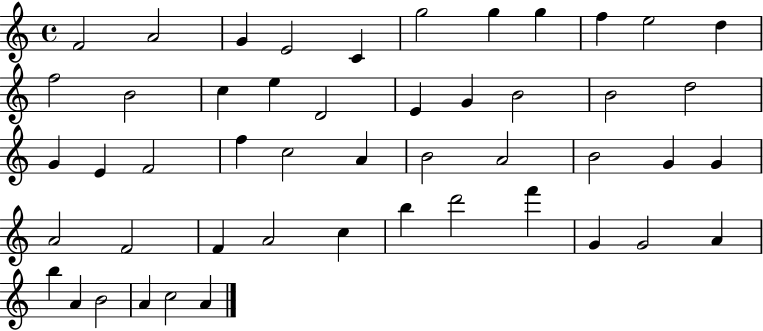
{
  \clef treble
  \time 4/4
  \defaultTimeSignature
  \key c \major
  f'2 a'2 | g'4 e'2 c'4 | g''2 g''4 g''4 | f''4 e''2 d''4 | \break f''2 b'2 | c''4 e''4 d'2 | e'4 g'4 b'2 | b'2 d''2 | \break g'4 e'4 f'2 | f''4 c''2 a'4 | b'2 a'2 | b'2 g'4 g'4 | \break a'2 f'2 | f'4 a'2 c''4 | b''4 d'''2 f'''4 | g'4 g'2 a'4 | \break b''4 a'4 b'2 | a'4 c''2 a'4 | \bar "|."
}